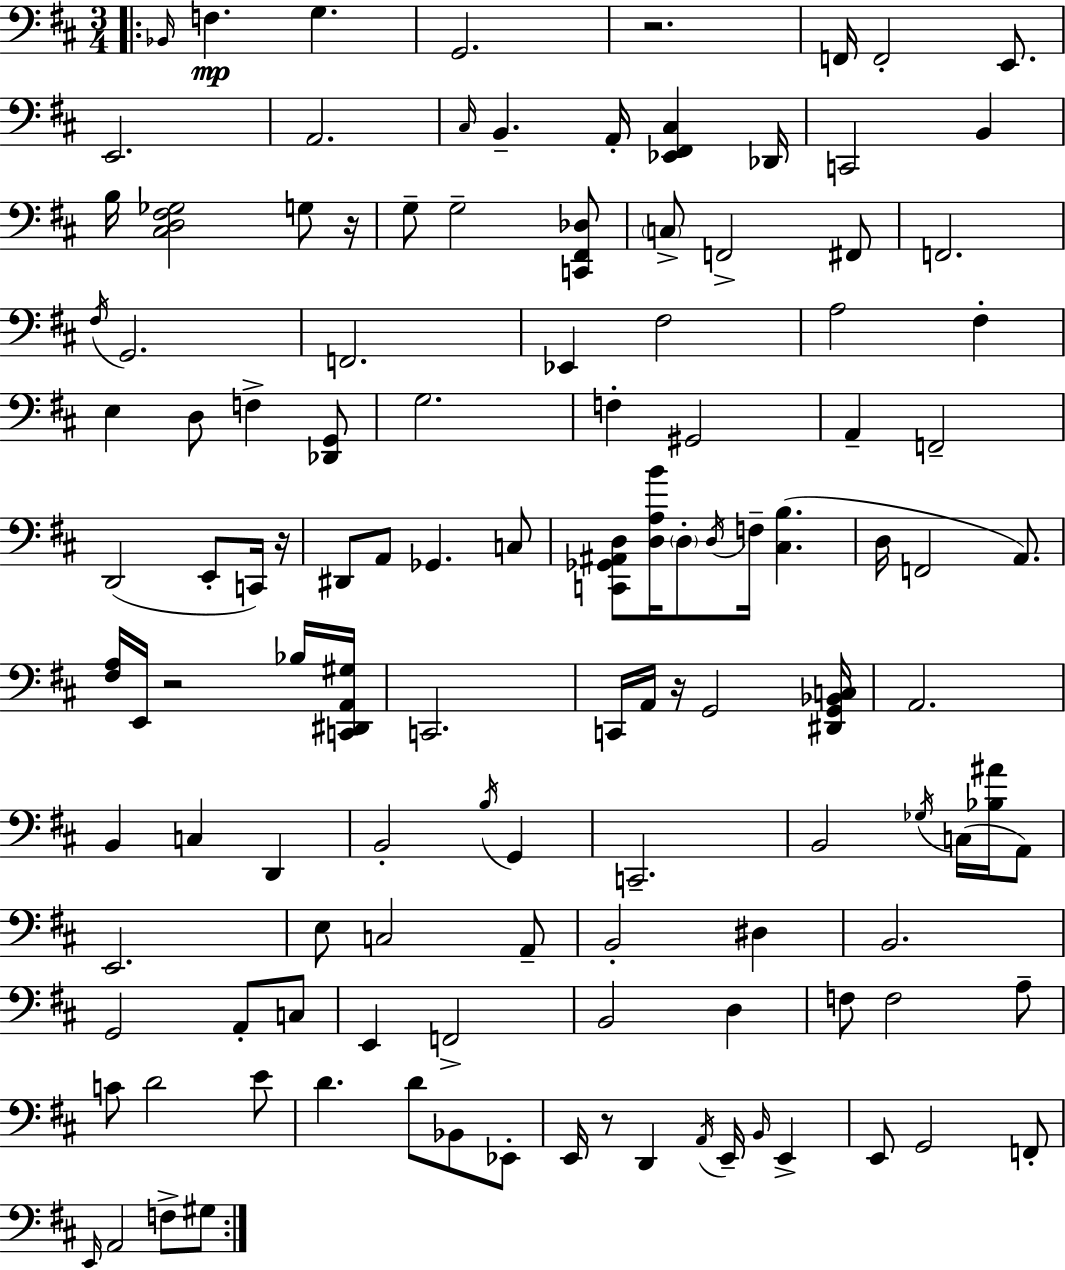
X:1
T:
M:3/4
L:1/8
K:D clef=bass
|: {_B,,/2} !mp!=F,3 G,3 | G,,6 | z6 | =F,,/2 .=F,,4 E,,3/2 |
E,,6 | A,,6 | {C,/2} !tenuto!B,,3 .A,,/2 [_E,,F,,C,]2 _D,,/2 | =C,,4 B,,2 |
B,/2 [C,D,F,_G,]4 =G, z/2 | !tenuto!G, !tenuto!G,4 [=C,,F,,_D,] | !accent!=C, !accent!=F,,4 ^F,, | =F,,6 |
{/F,/2} G,,6 | =F,,6 | _E,,2 F,4 | A,4 .F,2 |
E,2 D, !accent!=F,2 [_D,,G,,] | G,6 | .=F,2 ^G,,4 | !tenuto!A,,2 !tenuto!=F,,4 |
(D,,4 .E,, =C,,/2) z/2 | ^D,, A,, _G,,3 =C, | [=C,,_G,,^A,,D,] [D,=A,B]/2 .D, {/D,/2} !tenuto!=F,/2 ([^C,B,]3 | D,/2 =F,,4 A,,3/2) |
[F,A,]/2 E,,/2 z4 _B,/2 [=C,,^D,,A,,^G,]/2 | =C,,6 | =C,,/2 A,,/2 z/2 G,,4 [^D,,G,,_B,,=C,]/2 | A,,6 |
B,,2 =C,2 D,,2 | .B,,4 {/B,/2} G,,2 | !tenuto!=C,,6 | B,,4 {/_G,/2} (=C,/2 [_B,^A]/2 =A,,) |
E,,6 | E, =C,4 !tenuto!A,, | .B,,4 ^D,2 | B,,6 |
G,,4 .A,, =C, | E,,2 !accent!=F,,4 | B,,4 D,2 | =F, =F,4 !tenuto!A, |
=C D4 E | D3 D _B,, ._E,, | E,,/2 z D,,2 {/A,,/2} !tenuto!E,,/2 {B,,/2} !accent!E,,2 | E,, G,,4 .=F,, |
{E,,/2} A,,4 !accent!=F, ^G, :|